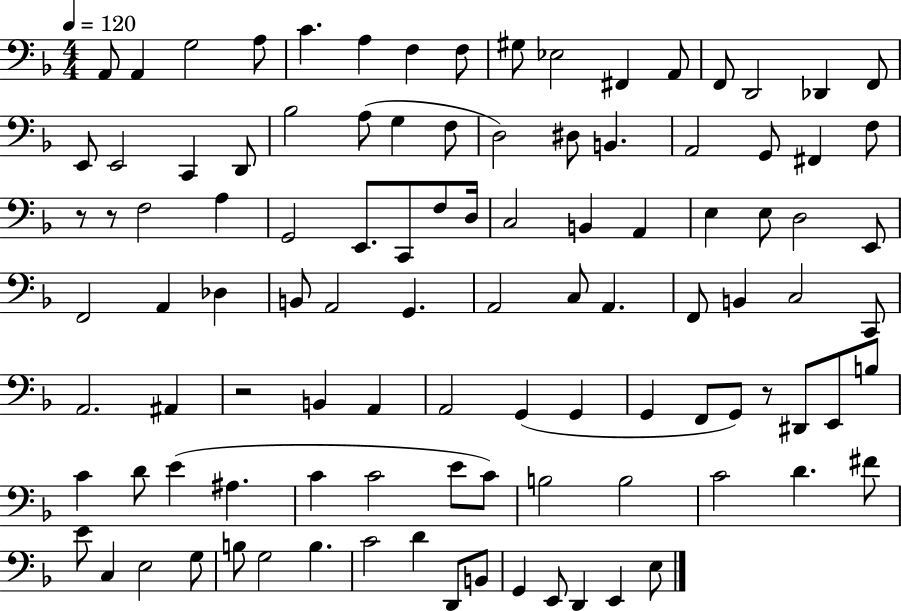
A2/e A2/q G3/h A3/e C4/q. A3/q F3/q F3/e G#3/e Eb3/h F#2/q A2/e F2/e D2/h Db2/q F2/e E2/e E2/h C2/q D2/e Bb3/h A3/e G3/q F3/e D3/h D#3/e B2/q. A2/h G2/e F#2/q F3/e R/e R/e F3/h A3/q G2/h E2/e. C2/e F3/e D3/s C3/h B2/q A2/q E3/q E3/e D3/h E2/e F2/h A2/q Db3/q B2/e A2/h G2/q. A2/h C3/e A2/q. F2/e B2/q C3/h C2/e A2/h. A#2/q R/h B2/q A2/q A2/h G2/q G2/q G2/q F2/e G2/e R/e D#2/e E2/e B3/e C4/q D4/e E4/q A#3/q. C4/q C4/h E4/e C4/e B3/h B3/h C4/h D4/q. F#4/e E4/e C3/q E3/h G3/e B3/e G3/h B3/q. C4/h D4/q D2/e B2/e G2/q E2/e D2/q E2/q E3/e